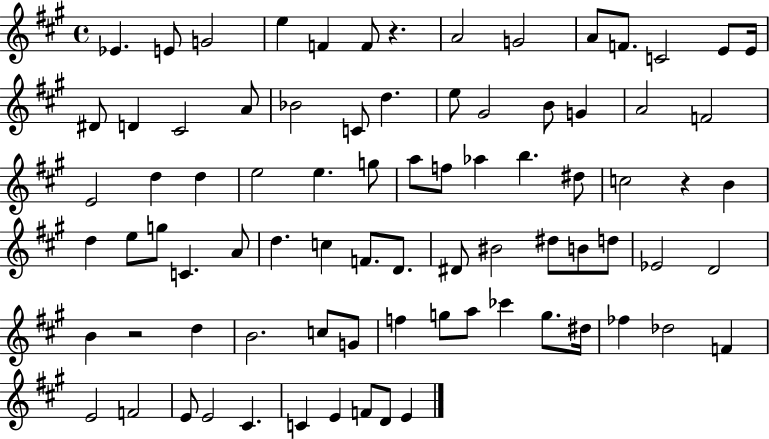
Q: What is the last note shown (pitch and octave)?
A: E4